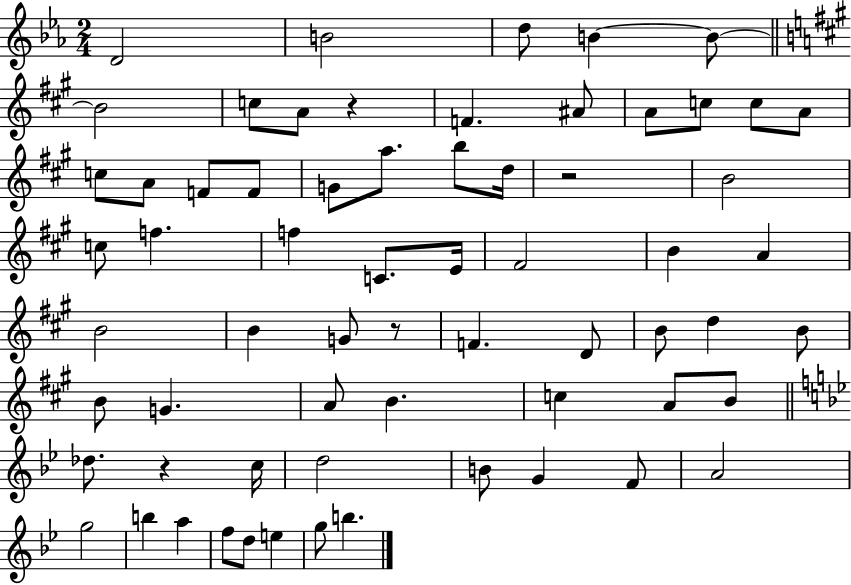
D4/h B4/h D5/e B4/q B4/e B4/h C5/e A4/e R/q F4/q. A#4/e A4/e C5/e C5/e A4/e C5/e A4/e F4/e F4/e G4/e A5/e. B5/e D5/s R/h B4/h C5/e F5/q. F5/q C4/e. E4/s F#4/h B4/q A4/q B4/h B4/q G4/e R/e F4/q. D4/e B4/e D5/q B4/e B4/e G4/q. A4/e B4/q. C5/q A4/e B4/e Db5/e. R/q C5/s D5/h B4/e G4/q F4/e A4/h G5/h B5/q A5/q F5/e D5/e E5/q G5/e B5/q.